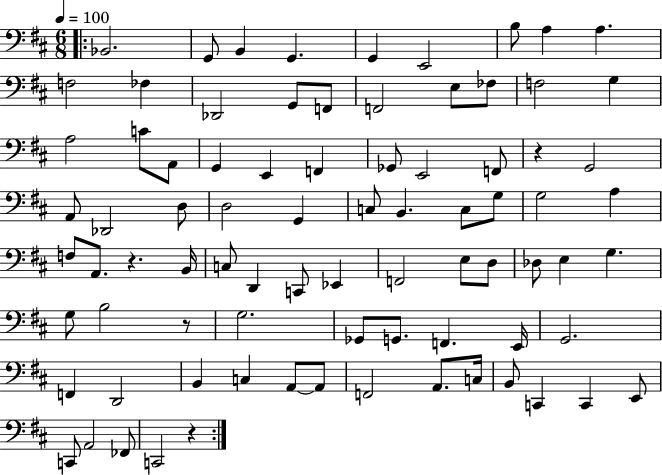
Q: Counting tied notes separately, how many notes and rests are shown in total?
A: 82